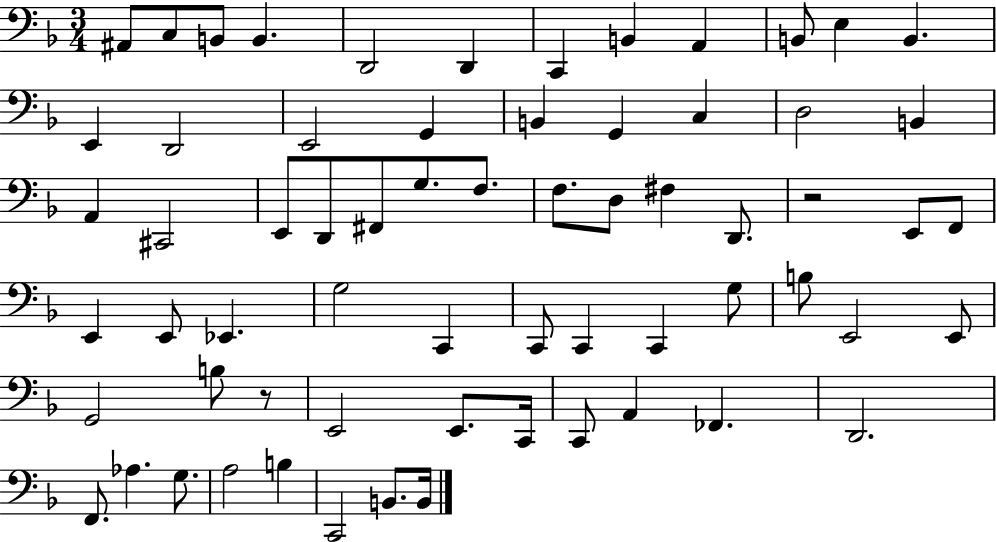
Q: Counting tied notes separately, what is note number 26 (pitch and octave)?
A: F#2